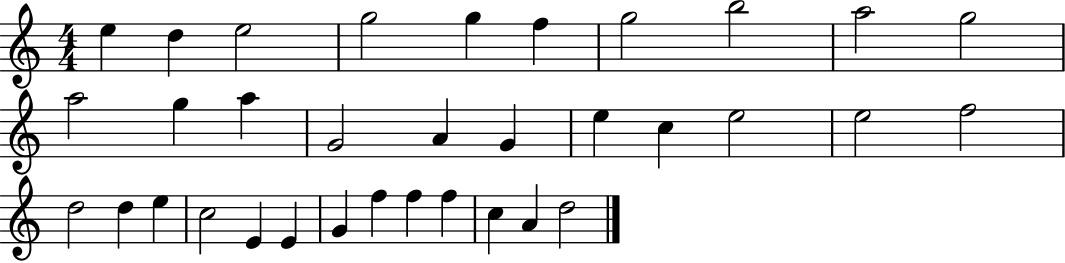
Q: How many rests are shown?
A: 0